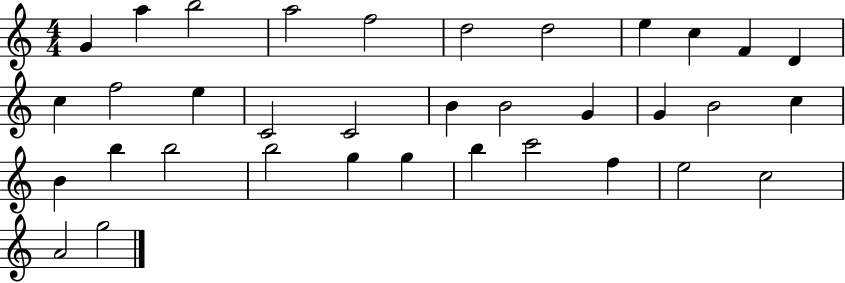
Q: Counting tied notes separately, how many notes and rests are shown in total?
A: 35